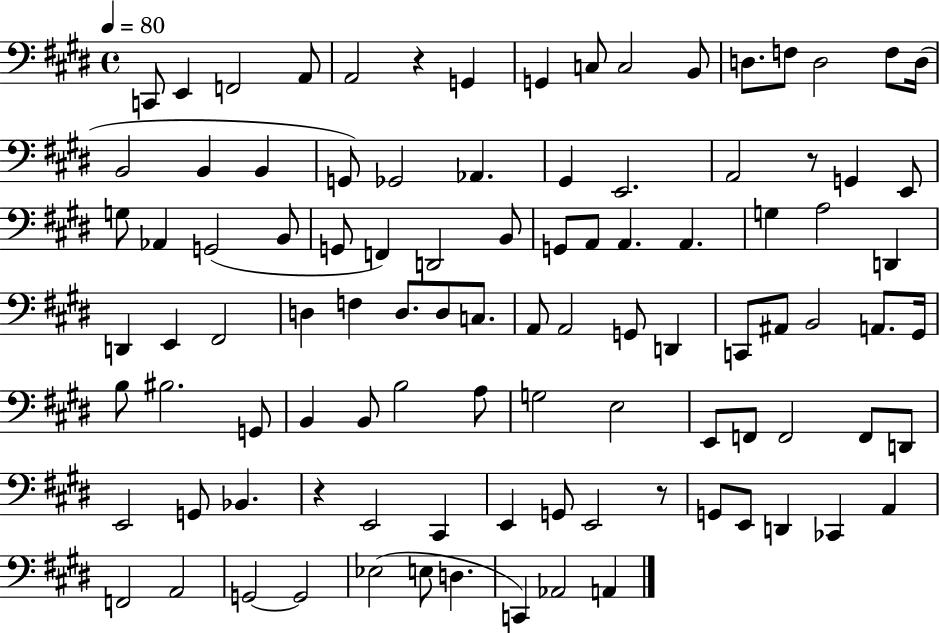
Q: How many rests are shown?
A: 4